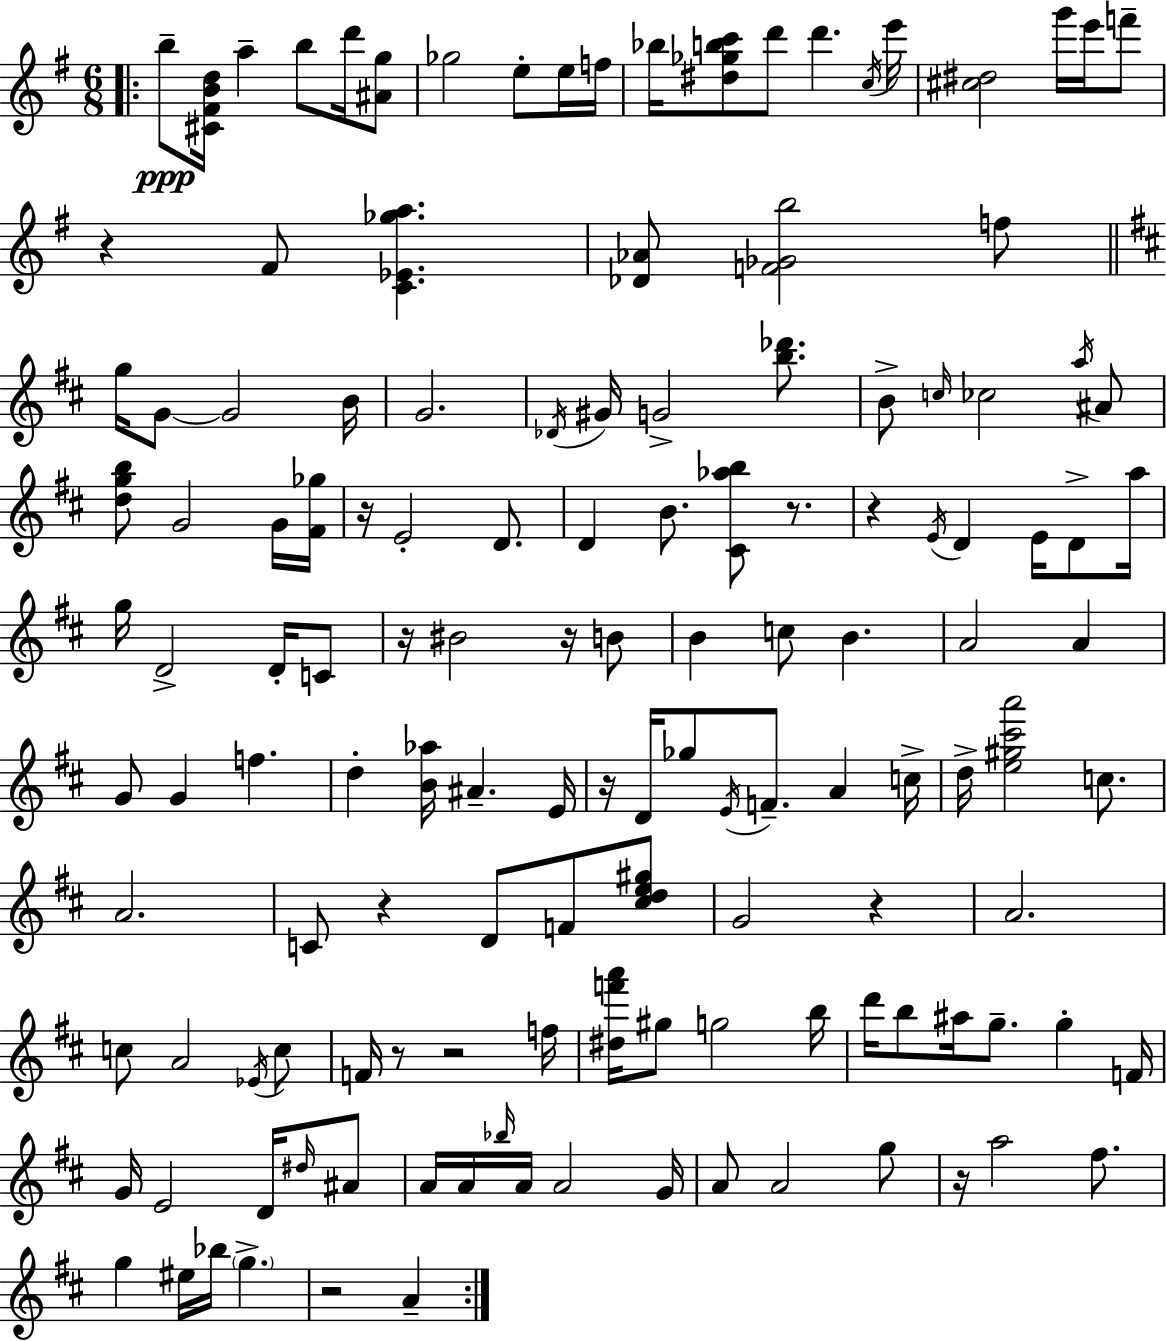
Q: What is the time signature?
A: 6/8